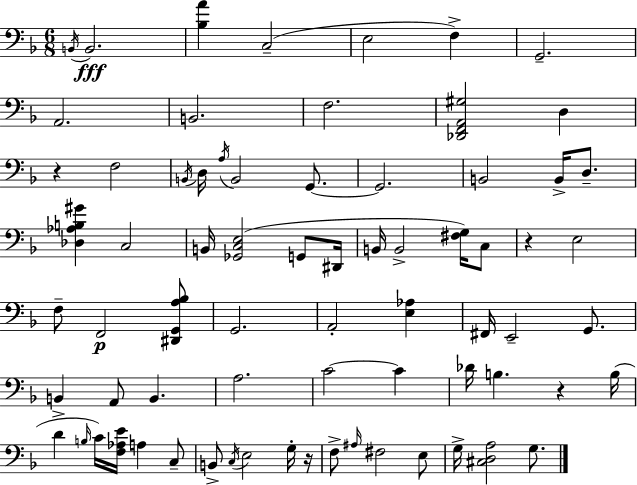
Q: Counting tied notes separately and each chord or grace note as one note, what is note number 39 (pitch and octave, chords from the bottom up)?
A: [E3,Ab3]